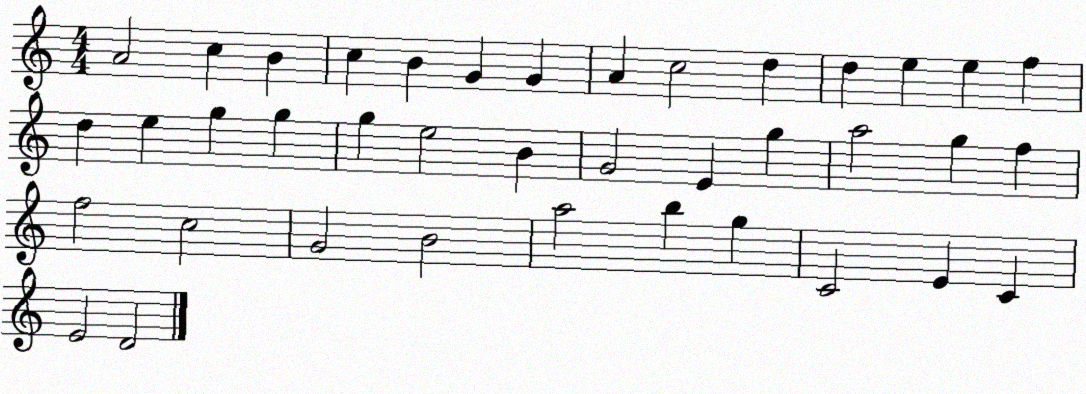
X:1
T:
M:4/4
L:1/8
K:C
A4 c2 B2 | c2 B2 G2 G2 | A2 c4 d2 | d2 e2 e2 f2 |
d2 e2 g2 g2 | g2 e4 B2 | G4 E2 g2 | a4 g2 f2 |
f4 c4 | G4 B4 | a4 b2 g2 | C4 E2 C2 |
E4 D4 |]